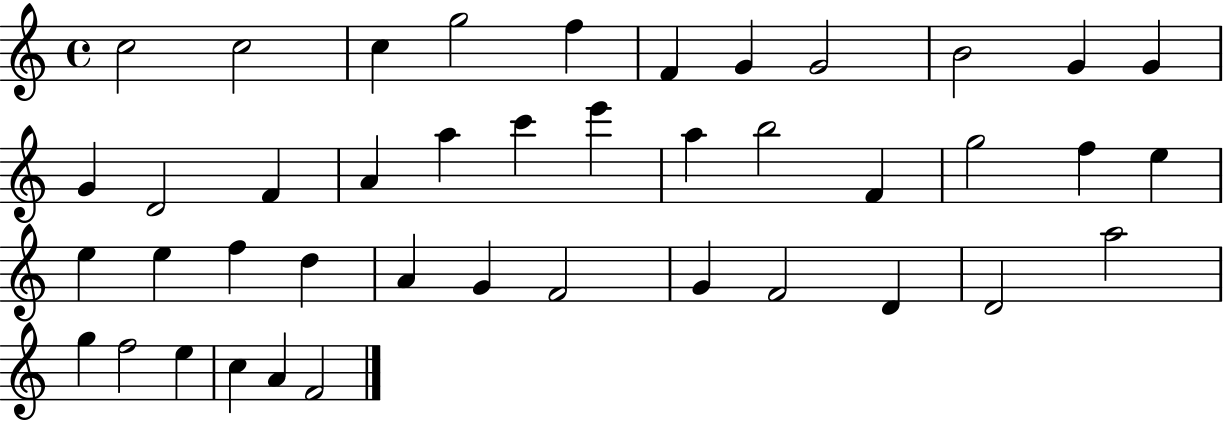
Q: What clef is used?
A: treble